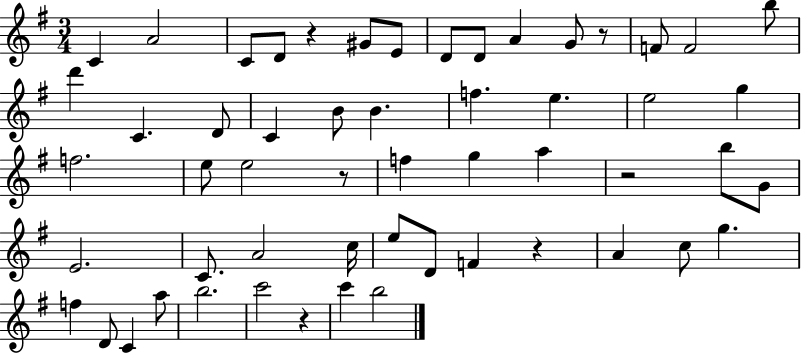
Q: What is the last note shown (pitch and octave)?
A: B5